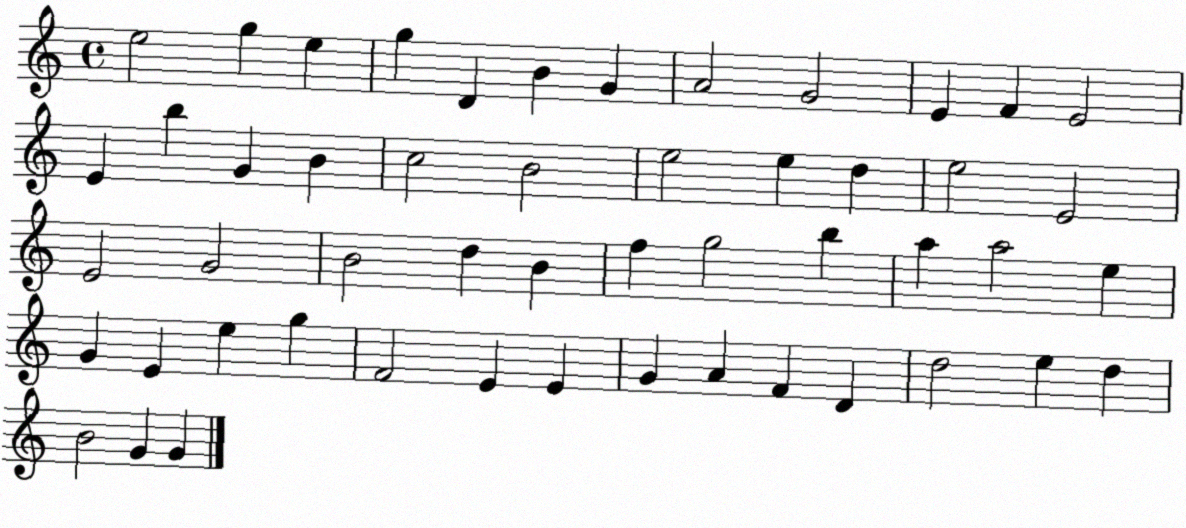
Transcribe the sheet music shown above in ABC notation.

X:1
T:
M:C
L:1/8
K:C
e4 g2 e2 | g2 D2 B2 G2 | A4 G4 | E2 F2 E4 |
E2 b2 G2 B2 | c4 B4 | e4 e2 d2 | e4 E4 |
E4 G4 | B4 d2 B2 | f2 g4 b2 | a2 a4 e2 |
G2 E2 e2 g2 | F4 E2 E2 | G2 A2 F2 D2 | d4 e2 d2 |
B4 G2 G2 |]